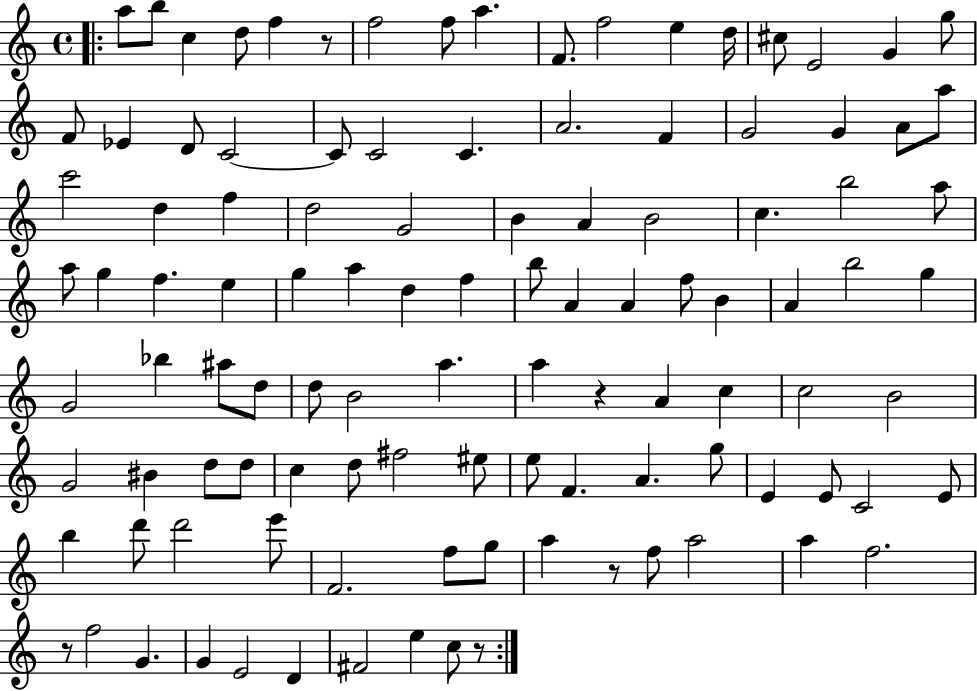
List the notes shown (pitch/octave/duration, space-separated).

A5/e B5/e C5/q D5/e F5/q R/e F5/h F5/e A5/q. F4/e. F5/h E5/q D5/s C#5/e E4/h G4/q G5/e F4/e Eb4/q D4/e C4/h C4/e C4/h C4/q. A4/h. F4/q G4/h G4/q A4/e A5/e C6/h D5/q F5/q D5/h G4/h B4/q A4/q B4/h C5/q. B5/h A5/e A5/e G5/q F5/q. E5/q G5/q A5/q D5/q F5/q B5/e A4/q A4/q F5/e B4/q A4/q B5/h G5/q G4/h Bb5/q A#5/e D5/e D5/e B4/h A5/q. A5/q R/q A4/q C5/q C5/h B4/h G4/h B#4/q D5/e D5/e C5/q D5/e F#5/h E#5/e E5/e F4/q. A4/q. G5/e E4/q E4/e C4/h E4/e B5/q D6/e D6/h E6/e F4/h. F5/e G5/e A5/q R/e F5/e A5/h A5/q F5/h. R/e F5/h G4/q. G4/q E4/h D4/q F#4/h E5/q C5/e R/e